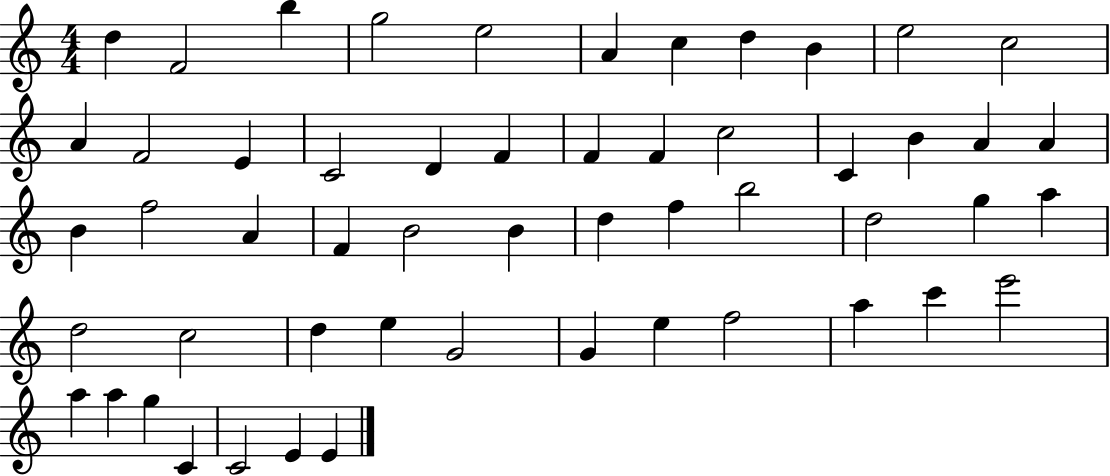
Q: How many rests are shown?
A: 0